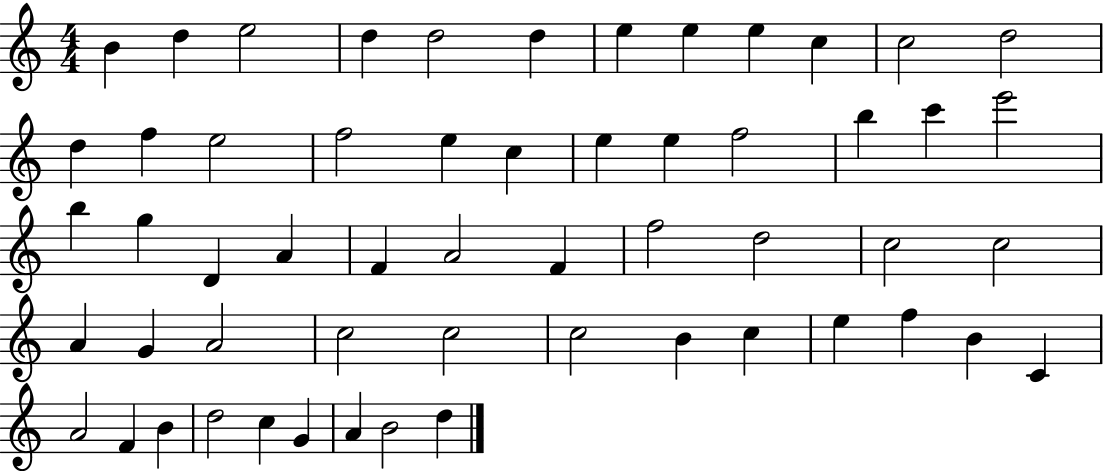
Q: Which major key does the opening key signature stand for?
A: C major